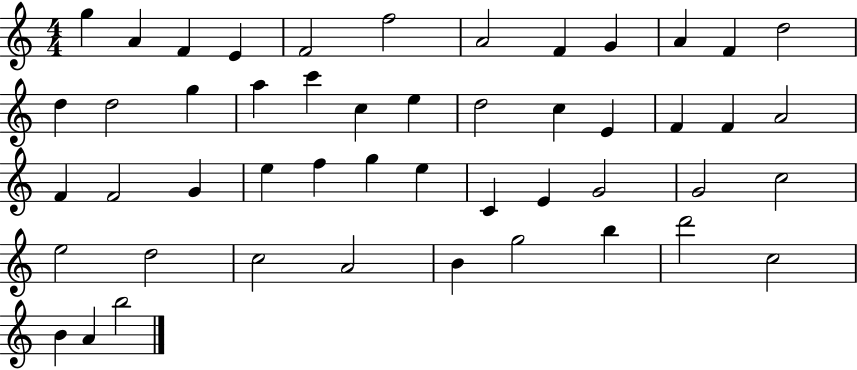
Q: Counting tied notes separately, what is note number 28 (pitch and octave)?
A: G4